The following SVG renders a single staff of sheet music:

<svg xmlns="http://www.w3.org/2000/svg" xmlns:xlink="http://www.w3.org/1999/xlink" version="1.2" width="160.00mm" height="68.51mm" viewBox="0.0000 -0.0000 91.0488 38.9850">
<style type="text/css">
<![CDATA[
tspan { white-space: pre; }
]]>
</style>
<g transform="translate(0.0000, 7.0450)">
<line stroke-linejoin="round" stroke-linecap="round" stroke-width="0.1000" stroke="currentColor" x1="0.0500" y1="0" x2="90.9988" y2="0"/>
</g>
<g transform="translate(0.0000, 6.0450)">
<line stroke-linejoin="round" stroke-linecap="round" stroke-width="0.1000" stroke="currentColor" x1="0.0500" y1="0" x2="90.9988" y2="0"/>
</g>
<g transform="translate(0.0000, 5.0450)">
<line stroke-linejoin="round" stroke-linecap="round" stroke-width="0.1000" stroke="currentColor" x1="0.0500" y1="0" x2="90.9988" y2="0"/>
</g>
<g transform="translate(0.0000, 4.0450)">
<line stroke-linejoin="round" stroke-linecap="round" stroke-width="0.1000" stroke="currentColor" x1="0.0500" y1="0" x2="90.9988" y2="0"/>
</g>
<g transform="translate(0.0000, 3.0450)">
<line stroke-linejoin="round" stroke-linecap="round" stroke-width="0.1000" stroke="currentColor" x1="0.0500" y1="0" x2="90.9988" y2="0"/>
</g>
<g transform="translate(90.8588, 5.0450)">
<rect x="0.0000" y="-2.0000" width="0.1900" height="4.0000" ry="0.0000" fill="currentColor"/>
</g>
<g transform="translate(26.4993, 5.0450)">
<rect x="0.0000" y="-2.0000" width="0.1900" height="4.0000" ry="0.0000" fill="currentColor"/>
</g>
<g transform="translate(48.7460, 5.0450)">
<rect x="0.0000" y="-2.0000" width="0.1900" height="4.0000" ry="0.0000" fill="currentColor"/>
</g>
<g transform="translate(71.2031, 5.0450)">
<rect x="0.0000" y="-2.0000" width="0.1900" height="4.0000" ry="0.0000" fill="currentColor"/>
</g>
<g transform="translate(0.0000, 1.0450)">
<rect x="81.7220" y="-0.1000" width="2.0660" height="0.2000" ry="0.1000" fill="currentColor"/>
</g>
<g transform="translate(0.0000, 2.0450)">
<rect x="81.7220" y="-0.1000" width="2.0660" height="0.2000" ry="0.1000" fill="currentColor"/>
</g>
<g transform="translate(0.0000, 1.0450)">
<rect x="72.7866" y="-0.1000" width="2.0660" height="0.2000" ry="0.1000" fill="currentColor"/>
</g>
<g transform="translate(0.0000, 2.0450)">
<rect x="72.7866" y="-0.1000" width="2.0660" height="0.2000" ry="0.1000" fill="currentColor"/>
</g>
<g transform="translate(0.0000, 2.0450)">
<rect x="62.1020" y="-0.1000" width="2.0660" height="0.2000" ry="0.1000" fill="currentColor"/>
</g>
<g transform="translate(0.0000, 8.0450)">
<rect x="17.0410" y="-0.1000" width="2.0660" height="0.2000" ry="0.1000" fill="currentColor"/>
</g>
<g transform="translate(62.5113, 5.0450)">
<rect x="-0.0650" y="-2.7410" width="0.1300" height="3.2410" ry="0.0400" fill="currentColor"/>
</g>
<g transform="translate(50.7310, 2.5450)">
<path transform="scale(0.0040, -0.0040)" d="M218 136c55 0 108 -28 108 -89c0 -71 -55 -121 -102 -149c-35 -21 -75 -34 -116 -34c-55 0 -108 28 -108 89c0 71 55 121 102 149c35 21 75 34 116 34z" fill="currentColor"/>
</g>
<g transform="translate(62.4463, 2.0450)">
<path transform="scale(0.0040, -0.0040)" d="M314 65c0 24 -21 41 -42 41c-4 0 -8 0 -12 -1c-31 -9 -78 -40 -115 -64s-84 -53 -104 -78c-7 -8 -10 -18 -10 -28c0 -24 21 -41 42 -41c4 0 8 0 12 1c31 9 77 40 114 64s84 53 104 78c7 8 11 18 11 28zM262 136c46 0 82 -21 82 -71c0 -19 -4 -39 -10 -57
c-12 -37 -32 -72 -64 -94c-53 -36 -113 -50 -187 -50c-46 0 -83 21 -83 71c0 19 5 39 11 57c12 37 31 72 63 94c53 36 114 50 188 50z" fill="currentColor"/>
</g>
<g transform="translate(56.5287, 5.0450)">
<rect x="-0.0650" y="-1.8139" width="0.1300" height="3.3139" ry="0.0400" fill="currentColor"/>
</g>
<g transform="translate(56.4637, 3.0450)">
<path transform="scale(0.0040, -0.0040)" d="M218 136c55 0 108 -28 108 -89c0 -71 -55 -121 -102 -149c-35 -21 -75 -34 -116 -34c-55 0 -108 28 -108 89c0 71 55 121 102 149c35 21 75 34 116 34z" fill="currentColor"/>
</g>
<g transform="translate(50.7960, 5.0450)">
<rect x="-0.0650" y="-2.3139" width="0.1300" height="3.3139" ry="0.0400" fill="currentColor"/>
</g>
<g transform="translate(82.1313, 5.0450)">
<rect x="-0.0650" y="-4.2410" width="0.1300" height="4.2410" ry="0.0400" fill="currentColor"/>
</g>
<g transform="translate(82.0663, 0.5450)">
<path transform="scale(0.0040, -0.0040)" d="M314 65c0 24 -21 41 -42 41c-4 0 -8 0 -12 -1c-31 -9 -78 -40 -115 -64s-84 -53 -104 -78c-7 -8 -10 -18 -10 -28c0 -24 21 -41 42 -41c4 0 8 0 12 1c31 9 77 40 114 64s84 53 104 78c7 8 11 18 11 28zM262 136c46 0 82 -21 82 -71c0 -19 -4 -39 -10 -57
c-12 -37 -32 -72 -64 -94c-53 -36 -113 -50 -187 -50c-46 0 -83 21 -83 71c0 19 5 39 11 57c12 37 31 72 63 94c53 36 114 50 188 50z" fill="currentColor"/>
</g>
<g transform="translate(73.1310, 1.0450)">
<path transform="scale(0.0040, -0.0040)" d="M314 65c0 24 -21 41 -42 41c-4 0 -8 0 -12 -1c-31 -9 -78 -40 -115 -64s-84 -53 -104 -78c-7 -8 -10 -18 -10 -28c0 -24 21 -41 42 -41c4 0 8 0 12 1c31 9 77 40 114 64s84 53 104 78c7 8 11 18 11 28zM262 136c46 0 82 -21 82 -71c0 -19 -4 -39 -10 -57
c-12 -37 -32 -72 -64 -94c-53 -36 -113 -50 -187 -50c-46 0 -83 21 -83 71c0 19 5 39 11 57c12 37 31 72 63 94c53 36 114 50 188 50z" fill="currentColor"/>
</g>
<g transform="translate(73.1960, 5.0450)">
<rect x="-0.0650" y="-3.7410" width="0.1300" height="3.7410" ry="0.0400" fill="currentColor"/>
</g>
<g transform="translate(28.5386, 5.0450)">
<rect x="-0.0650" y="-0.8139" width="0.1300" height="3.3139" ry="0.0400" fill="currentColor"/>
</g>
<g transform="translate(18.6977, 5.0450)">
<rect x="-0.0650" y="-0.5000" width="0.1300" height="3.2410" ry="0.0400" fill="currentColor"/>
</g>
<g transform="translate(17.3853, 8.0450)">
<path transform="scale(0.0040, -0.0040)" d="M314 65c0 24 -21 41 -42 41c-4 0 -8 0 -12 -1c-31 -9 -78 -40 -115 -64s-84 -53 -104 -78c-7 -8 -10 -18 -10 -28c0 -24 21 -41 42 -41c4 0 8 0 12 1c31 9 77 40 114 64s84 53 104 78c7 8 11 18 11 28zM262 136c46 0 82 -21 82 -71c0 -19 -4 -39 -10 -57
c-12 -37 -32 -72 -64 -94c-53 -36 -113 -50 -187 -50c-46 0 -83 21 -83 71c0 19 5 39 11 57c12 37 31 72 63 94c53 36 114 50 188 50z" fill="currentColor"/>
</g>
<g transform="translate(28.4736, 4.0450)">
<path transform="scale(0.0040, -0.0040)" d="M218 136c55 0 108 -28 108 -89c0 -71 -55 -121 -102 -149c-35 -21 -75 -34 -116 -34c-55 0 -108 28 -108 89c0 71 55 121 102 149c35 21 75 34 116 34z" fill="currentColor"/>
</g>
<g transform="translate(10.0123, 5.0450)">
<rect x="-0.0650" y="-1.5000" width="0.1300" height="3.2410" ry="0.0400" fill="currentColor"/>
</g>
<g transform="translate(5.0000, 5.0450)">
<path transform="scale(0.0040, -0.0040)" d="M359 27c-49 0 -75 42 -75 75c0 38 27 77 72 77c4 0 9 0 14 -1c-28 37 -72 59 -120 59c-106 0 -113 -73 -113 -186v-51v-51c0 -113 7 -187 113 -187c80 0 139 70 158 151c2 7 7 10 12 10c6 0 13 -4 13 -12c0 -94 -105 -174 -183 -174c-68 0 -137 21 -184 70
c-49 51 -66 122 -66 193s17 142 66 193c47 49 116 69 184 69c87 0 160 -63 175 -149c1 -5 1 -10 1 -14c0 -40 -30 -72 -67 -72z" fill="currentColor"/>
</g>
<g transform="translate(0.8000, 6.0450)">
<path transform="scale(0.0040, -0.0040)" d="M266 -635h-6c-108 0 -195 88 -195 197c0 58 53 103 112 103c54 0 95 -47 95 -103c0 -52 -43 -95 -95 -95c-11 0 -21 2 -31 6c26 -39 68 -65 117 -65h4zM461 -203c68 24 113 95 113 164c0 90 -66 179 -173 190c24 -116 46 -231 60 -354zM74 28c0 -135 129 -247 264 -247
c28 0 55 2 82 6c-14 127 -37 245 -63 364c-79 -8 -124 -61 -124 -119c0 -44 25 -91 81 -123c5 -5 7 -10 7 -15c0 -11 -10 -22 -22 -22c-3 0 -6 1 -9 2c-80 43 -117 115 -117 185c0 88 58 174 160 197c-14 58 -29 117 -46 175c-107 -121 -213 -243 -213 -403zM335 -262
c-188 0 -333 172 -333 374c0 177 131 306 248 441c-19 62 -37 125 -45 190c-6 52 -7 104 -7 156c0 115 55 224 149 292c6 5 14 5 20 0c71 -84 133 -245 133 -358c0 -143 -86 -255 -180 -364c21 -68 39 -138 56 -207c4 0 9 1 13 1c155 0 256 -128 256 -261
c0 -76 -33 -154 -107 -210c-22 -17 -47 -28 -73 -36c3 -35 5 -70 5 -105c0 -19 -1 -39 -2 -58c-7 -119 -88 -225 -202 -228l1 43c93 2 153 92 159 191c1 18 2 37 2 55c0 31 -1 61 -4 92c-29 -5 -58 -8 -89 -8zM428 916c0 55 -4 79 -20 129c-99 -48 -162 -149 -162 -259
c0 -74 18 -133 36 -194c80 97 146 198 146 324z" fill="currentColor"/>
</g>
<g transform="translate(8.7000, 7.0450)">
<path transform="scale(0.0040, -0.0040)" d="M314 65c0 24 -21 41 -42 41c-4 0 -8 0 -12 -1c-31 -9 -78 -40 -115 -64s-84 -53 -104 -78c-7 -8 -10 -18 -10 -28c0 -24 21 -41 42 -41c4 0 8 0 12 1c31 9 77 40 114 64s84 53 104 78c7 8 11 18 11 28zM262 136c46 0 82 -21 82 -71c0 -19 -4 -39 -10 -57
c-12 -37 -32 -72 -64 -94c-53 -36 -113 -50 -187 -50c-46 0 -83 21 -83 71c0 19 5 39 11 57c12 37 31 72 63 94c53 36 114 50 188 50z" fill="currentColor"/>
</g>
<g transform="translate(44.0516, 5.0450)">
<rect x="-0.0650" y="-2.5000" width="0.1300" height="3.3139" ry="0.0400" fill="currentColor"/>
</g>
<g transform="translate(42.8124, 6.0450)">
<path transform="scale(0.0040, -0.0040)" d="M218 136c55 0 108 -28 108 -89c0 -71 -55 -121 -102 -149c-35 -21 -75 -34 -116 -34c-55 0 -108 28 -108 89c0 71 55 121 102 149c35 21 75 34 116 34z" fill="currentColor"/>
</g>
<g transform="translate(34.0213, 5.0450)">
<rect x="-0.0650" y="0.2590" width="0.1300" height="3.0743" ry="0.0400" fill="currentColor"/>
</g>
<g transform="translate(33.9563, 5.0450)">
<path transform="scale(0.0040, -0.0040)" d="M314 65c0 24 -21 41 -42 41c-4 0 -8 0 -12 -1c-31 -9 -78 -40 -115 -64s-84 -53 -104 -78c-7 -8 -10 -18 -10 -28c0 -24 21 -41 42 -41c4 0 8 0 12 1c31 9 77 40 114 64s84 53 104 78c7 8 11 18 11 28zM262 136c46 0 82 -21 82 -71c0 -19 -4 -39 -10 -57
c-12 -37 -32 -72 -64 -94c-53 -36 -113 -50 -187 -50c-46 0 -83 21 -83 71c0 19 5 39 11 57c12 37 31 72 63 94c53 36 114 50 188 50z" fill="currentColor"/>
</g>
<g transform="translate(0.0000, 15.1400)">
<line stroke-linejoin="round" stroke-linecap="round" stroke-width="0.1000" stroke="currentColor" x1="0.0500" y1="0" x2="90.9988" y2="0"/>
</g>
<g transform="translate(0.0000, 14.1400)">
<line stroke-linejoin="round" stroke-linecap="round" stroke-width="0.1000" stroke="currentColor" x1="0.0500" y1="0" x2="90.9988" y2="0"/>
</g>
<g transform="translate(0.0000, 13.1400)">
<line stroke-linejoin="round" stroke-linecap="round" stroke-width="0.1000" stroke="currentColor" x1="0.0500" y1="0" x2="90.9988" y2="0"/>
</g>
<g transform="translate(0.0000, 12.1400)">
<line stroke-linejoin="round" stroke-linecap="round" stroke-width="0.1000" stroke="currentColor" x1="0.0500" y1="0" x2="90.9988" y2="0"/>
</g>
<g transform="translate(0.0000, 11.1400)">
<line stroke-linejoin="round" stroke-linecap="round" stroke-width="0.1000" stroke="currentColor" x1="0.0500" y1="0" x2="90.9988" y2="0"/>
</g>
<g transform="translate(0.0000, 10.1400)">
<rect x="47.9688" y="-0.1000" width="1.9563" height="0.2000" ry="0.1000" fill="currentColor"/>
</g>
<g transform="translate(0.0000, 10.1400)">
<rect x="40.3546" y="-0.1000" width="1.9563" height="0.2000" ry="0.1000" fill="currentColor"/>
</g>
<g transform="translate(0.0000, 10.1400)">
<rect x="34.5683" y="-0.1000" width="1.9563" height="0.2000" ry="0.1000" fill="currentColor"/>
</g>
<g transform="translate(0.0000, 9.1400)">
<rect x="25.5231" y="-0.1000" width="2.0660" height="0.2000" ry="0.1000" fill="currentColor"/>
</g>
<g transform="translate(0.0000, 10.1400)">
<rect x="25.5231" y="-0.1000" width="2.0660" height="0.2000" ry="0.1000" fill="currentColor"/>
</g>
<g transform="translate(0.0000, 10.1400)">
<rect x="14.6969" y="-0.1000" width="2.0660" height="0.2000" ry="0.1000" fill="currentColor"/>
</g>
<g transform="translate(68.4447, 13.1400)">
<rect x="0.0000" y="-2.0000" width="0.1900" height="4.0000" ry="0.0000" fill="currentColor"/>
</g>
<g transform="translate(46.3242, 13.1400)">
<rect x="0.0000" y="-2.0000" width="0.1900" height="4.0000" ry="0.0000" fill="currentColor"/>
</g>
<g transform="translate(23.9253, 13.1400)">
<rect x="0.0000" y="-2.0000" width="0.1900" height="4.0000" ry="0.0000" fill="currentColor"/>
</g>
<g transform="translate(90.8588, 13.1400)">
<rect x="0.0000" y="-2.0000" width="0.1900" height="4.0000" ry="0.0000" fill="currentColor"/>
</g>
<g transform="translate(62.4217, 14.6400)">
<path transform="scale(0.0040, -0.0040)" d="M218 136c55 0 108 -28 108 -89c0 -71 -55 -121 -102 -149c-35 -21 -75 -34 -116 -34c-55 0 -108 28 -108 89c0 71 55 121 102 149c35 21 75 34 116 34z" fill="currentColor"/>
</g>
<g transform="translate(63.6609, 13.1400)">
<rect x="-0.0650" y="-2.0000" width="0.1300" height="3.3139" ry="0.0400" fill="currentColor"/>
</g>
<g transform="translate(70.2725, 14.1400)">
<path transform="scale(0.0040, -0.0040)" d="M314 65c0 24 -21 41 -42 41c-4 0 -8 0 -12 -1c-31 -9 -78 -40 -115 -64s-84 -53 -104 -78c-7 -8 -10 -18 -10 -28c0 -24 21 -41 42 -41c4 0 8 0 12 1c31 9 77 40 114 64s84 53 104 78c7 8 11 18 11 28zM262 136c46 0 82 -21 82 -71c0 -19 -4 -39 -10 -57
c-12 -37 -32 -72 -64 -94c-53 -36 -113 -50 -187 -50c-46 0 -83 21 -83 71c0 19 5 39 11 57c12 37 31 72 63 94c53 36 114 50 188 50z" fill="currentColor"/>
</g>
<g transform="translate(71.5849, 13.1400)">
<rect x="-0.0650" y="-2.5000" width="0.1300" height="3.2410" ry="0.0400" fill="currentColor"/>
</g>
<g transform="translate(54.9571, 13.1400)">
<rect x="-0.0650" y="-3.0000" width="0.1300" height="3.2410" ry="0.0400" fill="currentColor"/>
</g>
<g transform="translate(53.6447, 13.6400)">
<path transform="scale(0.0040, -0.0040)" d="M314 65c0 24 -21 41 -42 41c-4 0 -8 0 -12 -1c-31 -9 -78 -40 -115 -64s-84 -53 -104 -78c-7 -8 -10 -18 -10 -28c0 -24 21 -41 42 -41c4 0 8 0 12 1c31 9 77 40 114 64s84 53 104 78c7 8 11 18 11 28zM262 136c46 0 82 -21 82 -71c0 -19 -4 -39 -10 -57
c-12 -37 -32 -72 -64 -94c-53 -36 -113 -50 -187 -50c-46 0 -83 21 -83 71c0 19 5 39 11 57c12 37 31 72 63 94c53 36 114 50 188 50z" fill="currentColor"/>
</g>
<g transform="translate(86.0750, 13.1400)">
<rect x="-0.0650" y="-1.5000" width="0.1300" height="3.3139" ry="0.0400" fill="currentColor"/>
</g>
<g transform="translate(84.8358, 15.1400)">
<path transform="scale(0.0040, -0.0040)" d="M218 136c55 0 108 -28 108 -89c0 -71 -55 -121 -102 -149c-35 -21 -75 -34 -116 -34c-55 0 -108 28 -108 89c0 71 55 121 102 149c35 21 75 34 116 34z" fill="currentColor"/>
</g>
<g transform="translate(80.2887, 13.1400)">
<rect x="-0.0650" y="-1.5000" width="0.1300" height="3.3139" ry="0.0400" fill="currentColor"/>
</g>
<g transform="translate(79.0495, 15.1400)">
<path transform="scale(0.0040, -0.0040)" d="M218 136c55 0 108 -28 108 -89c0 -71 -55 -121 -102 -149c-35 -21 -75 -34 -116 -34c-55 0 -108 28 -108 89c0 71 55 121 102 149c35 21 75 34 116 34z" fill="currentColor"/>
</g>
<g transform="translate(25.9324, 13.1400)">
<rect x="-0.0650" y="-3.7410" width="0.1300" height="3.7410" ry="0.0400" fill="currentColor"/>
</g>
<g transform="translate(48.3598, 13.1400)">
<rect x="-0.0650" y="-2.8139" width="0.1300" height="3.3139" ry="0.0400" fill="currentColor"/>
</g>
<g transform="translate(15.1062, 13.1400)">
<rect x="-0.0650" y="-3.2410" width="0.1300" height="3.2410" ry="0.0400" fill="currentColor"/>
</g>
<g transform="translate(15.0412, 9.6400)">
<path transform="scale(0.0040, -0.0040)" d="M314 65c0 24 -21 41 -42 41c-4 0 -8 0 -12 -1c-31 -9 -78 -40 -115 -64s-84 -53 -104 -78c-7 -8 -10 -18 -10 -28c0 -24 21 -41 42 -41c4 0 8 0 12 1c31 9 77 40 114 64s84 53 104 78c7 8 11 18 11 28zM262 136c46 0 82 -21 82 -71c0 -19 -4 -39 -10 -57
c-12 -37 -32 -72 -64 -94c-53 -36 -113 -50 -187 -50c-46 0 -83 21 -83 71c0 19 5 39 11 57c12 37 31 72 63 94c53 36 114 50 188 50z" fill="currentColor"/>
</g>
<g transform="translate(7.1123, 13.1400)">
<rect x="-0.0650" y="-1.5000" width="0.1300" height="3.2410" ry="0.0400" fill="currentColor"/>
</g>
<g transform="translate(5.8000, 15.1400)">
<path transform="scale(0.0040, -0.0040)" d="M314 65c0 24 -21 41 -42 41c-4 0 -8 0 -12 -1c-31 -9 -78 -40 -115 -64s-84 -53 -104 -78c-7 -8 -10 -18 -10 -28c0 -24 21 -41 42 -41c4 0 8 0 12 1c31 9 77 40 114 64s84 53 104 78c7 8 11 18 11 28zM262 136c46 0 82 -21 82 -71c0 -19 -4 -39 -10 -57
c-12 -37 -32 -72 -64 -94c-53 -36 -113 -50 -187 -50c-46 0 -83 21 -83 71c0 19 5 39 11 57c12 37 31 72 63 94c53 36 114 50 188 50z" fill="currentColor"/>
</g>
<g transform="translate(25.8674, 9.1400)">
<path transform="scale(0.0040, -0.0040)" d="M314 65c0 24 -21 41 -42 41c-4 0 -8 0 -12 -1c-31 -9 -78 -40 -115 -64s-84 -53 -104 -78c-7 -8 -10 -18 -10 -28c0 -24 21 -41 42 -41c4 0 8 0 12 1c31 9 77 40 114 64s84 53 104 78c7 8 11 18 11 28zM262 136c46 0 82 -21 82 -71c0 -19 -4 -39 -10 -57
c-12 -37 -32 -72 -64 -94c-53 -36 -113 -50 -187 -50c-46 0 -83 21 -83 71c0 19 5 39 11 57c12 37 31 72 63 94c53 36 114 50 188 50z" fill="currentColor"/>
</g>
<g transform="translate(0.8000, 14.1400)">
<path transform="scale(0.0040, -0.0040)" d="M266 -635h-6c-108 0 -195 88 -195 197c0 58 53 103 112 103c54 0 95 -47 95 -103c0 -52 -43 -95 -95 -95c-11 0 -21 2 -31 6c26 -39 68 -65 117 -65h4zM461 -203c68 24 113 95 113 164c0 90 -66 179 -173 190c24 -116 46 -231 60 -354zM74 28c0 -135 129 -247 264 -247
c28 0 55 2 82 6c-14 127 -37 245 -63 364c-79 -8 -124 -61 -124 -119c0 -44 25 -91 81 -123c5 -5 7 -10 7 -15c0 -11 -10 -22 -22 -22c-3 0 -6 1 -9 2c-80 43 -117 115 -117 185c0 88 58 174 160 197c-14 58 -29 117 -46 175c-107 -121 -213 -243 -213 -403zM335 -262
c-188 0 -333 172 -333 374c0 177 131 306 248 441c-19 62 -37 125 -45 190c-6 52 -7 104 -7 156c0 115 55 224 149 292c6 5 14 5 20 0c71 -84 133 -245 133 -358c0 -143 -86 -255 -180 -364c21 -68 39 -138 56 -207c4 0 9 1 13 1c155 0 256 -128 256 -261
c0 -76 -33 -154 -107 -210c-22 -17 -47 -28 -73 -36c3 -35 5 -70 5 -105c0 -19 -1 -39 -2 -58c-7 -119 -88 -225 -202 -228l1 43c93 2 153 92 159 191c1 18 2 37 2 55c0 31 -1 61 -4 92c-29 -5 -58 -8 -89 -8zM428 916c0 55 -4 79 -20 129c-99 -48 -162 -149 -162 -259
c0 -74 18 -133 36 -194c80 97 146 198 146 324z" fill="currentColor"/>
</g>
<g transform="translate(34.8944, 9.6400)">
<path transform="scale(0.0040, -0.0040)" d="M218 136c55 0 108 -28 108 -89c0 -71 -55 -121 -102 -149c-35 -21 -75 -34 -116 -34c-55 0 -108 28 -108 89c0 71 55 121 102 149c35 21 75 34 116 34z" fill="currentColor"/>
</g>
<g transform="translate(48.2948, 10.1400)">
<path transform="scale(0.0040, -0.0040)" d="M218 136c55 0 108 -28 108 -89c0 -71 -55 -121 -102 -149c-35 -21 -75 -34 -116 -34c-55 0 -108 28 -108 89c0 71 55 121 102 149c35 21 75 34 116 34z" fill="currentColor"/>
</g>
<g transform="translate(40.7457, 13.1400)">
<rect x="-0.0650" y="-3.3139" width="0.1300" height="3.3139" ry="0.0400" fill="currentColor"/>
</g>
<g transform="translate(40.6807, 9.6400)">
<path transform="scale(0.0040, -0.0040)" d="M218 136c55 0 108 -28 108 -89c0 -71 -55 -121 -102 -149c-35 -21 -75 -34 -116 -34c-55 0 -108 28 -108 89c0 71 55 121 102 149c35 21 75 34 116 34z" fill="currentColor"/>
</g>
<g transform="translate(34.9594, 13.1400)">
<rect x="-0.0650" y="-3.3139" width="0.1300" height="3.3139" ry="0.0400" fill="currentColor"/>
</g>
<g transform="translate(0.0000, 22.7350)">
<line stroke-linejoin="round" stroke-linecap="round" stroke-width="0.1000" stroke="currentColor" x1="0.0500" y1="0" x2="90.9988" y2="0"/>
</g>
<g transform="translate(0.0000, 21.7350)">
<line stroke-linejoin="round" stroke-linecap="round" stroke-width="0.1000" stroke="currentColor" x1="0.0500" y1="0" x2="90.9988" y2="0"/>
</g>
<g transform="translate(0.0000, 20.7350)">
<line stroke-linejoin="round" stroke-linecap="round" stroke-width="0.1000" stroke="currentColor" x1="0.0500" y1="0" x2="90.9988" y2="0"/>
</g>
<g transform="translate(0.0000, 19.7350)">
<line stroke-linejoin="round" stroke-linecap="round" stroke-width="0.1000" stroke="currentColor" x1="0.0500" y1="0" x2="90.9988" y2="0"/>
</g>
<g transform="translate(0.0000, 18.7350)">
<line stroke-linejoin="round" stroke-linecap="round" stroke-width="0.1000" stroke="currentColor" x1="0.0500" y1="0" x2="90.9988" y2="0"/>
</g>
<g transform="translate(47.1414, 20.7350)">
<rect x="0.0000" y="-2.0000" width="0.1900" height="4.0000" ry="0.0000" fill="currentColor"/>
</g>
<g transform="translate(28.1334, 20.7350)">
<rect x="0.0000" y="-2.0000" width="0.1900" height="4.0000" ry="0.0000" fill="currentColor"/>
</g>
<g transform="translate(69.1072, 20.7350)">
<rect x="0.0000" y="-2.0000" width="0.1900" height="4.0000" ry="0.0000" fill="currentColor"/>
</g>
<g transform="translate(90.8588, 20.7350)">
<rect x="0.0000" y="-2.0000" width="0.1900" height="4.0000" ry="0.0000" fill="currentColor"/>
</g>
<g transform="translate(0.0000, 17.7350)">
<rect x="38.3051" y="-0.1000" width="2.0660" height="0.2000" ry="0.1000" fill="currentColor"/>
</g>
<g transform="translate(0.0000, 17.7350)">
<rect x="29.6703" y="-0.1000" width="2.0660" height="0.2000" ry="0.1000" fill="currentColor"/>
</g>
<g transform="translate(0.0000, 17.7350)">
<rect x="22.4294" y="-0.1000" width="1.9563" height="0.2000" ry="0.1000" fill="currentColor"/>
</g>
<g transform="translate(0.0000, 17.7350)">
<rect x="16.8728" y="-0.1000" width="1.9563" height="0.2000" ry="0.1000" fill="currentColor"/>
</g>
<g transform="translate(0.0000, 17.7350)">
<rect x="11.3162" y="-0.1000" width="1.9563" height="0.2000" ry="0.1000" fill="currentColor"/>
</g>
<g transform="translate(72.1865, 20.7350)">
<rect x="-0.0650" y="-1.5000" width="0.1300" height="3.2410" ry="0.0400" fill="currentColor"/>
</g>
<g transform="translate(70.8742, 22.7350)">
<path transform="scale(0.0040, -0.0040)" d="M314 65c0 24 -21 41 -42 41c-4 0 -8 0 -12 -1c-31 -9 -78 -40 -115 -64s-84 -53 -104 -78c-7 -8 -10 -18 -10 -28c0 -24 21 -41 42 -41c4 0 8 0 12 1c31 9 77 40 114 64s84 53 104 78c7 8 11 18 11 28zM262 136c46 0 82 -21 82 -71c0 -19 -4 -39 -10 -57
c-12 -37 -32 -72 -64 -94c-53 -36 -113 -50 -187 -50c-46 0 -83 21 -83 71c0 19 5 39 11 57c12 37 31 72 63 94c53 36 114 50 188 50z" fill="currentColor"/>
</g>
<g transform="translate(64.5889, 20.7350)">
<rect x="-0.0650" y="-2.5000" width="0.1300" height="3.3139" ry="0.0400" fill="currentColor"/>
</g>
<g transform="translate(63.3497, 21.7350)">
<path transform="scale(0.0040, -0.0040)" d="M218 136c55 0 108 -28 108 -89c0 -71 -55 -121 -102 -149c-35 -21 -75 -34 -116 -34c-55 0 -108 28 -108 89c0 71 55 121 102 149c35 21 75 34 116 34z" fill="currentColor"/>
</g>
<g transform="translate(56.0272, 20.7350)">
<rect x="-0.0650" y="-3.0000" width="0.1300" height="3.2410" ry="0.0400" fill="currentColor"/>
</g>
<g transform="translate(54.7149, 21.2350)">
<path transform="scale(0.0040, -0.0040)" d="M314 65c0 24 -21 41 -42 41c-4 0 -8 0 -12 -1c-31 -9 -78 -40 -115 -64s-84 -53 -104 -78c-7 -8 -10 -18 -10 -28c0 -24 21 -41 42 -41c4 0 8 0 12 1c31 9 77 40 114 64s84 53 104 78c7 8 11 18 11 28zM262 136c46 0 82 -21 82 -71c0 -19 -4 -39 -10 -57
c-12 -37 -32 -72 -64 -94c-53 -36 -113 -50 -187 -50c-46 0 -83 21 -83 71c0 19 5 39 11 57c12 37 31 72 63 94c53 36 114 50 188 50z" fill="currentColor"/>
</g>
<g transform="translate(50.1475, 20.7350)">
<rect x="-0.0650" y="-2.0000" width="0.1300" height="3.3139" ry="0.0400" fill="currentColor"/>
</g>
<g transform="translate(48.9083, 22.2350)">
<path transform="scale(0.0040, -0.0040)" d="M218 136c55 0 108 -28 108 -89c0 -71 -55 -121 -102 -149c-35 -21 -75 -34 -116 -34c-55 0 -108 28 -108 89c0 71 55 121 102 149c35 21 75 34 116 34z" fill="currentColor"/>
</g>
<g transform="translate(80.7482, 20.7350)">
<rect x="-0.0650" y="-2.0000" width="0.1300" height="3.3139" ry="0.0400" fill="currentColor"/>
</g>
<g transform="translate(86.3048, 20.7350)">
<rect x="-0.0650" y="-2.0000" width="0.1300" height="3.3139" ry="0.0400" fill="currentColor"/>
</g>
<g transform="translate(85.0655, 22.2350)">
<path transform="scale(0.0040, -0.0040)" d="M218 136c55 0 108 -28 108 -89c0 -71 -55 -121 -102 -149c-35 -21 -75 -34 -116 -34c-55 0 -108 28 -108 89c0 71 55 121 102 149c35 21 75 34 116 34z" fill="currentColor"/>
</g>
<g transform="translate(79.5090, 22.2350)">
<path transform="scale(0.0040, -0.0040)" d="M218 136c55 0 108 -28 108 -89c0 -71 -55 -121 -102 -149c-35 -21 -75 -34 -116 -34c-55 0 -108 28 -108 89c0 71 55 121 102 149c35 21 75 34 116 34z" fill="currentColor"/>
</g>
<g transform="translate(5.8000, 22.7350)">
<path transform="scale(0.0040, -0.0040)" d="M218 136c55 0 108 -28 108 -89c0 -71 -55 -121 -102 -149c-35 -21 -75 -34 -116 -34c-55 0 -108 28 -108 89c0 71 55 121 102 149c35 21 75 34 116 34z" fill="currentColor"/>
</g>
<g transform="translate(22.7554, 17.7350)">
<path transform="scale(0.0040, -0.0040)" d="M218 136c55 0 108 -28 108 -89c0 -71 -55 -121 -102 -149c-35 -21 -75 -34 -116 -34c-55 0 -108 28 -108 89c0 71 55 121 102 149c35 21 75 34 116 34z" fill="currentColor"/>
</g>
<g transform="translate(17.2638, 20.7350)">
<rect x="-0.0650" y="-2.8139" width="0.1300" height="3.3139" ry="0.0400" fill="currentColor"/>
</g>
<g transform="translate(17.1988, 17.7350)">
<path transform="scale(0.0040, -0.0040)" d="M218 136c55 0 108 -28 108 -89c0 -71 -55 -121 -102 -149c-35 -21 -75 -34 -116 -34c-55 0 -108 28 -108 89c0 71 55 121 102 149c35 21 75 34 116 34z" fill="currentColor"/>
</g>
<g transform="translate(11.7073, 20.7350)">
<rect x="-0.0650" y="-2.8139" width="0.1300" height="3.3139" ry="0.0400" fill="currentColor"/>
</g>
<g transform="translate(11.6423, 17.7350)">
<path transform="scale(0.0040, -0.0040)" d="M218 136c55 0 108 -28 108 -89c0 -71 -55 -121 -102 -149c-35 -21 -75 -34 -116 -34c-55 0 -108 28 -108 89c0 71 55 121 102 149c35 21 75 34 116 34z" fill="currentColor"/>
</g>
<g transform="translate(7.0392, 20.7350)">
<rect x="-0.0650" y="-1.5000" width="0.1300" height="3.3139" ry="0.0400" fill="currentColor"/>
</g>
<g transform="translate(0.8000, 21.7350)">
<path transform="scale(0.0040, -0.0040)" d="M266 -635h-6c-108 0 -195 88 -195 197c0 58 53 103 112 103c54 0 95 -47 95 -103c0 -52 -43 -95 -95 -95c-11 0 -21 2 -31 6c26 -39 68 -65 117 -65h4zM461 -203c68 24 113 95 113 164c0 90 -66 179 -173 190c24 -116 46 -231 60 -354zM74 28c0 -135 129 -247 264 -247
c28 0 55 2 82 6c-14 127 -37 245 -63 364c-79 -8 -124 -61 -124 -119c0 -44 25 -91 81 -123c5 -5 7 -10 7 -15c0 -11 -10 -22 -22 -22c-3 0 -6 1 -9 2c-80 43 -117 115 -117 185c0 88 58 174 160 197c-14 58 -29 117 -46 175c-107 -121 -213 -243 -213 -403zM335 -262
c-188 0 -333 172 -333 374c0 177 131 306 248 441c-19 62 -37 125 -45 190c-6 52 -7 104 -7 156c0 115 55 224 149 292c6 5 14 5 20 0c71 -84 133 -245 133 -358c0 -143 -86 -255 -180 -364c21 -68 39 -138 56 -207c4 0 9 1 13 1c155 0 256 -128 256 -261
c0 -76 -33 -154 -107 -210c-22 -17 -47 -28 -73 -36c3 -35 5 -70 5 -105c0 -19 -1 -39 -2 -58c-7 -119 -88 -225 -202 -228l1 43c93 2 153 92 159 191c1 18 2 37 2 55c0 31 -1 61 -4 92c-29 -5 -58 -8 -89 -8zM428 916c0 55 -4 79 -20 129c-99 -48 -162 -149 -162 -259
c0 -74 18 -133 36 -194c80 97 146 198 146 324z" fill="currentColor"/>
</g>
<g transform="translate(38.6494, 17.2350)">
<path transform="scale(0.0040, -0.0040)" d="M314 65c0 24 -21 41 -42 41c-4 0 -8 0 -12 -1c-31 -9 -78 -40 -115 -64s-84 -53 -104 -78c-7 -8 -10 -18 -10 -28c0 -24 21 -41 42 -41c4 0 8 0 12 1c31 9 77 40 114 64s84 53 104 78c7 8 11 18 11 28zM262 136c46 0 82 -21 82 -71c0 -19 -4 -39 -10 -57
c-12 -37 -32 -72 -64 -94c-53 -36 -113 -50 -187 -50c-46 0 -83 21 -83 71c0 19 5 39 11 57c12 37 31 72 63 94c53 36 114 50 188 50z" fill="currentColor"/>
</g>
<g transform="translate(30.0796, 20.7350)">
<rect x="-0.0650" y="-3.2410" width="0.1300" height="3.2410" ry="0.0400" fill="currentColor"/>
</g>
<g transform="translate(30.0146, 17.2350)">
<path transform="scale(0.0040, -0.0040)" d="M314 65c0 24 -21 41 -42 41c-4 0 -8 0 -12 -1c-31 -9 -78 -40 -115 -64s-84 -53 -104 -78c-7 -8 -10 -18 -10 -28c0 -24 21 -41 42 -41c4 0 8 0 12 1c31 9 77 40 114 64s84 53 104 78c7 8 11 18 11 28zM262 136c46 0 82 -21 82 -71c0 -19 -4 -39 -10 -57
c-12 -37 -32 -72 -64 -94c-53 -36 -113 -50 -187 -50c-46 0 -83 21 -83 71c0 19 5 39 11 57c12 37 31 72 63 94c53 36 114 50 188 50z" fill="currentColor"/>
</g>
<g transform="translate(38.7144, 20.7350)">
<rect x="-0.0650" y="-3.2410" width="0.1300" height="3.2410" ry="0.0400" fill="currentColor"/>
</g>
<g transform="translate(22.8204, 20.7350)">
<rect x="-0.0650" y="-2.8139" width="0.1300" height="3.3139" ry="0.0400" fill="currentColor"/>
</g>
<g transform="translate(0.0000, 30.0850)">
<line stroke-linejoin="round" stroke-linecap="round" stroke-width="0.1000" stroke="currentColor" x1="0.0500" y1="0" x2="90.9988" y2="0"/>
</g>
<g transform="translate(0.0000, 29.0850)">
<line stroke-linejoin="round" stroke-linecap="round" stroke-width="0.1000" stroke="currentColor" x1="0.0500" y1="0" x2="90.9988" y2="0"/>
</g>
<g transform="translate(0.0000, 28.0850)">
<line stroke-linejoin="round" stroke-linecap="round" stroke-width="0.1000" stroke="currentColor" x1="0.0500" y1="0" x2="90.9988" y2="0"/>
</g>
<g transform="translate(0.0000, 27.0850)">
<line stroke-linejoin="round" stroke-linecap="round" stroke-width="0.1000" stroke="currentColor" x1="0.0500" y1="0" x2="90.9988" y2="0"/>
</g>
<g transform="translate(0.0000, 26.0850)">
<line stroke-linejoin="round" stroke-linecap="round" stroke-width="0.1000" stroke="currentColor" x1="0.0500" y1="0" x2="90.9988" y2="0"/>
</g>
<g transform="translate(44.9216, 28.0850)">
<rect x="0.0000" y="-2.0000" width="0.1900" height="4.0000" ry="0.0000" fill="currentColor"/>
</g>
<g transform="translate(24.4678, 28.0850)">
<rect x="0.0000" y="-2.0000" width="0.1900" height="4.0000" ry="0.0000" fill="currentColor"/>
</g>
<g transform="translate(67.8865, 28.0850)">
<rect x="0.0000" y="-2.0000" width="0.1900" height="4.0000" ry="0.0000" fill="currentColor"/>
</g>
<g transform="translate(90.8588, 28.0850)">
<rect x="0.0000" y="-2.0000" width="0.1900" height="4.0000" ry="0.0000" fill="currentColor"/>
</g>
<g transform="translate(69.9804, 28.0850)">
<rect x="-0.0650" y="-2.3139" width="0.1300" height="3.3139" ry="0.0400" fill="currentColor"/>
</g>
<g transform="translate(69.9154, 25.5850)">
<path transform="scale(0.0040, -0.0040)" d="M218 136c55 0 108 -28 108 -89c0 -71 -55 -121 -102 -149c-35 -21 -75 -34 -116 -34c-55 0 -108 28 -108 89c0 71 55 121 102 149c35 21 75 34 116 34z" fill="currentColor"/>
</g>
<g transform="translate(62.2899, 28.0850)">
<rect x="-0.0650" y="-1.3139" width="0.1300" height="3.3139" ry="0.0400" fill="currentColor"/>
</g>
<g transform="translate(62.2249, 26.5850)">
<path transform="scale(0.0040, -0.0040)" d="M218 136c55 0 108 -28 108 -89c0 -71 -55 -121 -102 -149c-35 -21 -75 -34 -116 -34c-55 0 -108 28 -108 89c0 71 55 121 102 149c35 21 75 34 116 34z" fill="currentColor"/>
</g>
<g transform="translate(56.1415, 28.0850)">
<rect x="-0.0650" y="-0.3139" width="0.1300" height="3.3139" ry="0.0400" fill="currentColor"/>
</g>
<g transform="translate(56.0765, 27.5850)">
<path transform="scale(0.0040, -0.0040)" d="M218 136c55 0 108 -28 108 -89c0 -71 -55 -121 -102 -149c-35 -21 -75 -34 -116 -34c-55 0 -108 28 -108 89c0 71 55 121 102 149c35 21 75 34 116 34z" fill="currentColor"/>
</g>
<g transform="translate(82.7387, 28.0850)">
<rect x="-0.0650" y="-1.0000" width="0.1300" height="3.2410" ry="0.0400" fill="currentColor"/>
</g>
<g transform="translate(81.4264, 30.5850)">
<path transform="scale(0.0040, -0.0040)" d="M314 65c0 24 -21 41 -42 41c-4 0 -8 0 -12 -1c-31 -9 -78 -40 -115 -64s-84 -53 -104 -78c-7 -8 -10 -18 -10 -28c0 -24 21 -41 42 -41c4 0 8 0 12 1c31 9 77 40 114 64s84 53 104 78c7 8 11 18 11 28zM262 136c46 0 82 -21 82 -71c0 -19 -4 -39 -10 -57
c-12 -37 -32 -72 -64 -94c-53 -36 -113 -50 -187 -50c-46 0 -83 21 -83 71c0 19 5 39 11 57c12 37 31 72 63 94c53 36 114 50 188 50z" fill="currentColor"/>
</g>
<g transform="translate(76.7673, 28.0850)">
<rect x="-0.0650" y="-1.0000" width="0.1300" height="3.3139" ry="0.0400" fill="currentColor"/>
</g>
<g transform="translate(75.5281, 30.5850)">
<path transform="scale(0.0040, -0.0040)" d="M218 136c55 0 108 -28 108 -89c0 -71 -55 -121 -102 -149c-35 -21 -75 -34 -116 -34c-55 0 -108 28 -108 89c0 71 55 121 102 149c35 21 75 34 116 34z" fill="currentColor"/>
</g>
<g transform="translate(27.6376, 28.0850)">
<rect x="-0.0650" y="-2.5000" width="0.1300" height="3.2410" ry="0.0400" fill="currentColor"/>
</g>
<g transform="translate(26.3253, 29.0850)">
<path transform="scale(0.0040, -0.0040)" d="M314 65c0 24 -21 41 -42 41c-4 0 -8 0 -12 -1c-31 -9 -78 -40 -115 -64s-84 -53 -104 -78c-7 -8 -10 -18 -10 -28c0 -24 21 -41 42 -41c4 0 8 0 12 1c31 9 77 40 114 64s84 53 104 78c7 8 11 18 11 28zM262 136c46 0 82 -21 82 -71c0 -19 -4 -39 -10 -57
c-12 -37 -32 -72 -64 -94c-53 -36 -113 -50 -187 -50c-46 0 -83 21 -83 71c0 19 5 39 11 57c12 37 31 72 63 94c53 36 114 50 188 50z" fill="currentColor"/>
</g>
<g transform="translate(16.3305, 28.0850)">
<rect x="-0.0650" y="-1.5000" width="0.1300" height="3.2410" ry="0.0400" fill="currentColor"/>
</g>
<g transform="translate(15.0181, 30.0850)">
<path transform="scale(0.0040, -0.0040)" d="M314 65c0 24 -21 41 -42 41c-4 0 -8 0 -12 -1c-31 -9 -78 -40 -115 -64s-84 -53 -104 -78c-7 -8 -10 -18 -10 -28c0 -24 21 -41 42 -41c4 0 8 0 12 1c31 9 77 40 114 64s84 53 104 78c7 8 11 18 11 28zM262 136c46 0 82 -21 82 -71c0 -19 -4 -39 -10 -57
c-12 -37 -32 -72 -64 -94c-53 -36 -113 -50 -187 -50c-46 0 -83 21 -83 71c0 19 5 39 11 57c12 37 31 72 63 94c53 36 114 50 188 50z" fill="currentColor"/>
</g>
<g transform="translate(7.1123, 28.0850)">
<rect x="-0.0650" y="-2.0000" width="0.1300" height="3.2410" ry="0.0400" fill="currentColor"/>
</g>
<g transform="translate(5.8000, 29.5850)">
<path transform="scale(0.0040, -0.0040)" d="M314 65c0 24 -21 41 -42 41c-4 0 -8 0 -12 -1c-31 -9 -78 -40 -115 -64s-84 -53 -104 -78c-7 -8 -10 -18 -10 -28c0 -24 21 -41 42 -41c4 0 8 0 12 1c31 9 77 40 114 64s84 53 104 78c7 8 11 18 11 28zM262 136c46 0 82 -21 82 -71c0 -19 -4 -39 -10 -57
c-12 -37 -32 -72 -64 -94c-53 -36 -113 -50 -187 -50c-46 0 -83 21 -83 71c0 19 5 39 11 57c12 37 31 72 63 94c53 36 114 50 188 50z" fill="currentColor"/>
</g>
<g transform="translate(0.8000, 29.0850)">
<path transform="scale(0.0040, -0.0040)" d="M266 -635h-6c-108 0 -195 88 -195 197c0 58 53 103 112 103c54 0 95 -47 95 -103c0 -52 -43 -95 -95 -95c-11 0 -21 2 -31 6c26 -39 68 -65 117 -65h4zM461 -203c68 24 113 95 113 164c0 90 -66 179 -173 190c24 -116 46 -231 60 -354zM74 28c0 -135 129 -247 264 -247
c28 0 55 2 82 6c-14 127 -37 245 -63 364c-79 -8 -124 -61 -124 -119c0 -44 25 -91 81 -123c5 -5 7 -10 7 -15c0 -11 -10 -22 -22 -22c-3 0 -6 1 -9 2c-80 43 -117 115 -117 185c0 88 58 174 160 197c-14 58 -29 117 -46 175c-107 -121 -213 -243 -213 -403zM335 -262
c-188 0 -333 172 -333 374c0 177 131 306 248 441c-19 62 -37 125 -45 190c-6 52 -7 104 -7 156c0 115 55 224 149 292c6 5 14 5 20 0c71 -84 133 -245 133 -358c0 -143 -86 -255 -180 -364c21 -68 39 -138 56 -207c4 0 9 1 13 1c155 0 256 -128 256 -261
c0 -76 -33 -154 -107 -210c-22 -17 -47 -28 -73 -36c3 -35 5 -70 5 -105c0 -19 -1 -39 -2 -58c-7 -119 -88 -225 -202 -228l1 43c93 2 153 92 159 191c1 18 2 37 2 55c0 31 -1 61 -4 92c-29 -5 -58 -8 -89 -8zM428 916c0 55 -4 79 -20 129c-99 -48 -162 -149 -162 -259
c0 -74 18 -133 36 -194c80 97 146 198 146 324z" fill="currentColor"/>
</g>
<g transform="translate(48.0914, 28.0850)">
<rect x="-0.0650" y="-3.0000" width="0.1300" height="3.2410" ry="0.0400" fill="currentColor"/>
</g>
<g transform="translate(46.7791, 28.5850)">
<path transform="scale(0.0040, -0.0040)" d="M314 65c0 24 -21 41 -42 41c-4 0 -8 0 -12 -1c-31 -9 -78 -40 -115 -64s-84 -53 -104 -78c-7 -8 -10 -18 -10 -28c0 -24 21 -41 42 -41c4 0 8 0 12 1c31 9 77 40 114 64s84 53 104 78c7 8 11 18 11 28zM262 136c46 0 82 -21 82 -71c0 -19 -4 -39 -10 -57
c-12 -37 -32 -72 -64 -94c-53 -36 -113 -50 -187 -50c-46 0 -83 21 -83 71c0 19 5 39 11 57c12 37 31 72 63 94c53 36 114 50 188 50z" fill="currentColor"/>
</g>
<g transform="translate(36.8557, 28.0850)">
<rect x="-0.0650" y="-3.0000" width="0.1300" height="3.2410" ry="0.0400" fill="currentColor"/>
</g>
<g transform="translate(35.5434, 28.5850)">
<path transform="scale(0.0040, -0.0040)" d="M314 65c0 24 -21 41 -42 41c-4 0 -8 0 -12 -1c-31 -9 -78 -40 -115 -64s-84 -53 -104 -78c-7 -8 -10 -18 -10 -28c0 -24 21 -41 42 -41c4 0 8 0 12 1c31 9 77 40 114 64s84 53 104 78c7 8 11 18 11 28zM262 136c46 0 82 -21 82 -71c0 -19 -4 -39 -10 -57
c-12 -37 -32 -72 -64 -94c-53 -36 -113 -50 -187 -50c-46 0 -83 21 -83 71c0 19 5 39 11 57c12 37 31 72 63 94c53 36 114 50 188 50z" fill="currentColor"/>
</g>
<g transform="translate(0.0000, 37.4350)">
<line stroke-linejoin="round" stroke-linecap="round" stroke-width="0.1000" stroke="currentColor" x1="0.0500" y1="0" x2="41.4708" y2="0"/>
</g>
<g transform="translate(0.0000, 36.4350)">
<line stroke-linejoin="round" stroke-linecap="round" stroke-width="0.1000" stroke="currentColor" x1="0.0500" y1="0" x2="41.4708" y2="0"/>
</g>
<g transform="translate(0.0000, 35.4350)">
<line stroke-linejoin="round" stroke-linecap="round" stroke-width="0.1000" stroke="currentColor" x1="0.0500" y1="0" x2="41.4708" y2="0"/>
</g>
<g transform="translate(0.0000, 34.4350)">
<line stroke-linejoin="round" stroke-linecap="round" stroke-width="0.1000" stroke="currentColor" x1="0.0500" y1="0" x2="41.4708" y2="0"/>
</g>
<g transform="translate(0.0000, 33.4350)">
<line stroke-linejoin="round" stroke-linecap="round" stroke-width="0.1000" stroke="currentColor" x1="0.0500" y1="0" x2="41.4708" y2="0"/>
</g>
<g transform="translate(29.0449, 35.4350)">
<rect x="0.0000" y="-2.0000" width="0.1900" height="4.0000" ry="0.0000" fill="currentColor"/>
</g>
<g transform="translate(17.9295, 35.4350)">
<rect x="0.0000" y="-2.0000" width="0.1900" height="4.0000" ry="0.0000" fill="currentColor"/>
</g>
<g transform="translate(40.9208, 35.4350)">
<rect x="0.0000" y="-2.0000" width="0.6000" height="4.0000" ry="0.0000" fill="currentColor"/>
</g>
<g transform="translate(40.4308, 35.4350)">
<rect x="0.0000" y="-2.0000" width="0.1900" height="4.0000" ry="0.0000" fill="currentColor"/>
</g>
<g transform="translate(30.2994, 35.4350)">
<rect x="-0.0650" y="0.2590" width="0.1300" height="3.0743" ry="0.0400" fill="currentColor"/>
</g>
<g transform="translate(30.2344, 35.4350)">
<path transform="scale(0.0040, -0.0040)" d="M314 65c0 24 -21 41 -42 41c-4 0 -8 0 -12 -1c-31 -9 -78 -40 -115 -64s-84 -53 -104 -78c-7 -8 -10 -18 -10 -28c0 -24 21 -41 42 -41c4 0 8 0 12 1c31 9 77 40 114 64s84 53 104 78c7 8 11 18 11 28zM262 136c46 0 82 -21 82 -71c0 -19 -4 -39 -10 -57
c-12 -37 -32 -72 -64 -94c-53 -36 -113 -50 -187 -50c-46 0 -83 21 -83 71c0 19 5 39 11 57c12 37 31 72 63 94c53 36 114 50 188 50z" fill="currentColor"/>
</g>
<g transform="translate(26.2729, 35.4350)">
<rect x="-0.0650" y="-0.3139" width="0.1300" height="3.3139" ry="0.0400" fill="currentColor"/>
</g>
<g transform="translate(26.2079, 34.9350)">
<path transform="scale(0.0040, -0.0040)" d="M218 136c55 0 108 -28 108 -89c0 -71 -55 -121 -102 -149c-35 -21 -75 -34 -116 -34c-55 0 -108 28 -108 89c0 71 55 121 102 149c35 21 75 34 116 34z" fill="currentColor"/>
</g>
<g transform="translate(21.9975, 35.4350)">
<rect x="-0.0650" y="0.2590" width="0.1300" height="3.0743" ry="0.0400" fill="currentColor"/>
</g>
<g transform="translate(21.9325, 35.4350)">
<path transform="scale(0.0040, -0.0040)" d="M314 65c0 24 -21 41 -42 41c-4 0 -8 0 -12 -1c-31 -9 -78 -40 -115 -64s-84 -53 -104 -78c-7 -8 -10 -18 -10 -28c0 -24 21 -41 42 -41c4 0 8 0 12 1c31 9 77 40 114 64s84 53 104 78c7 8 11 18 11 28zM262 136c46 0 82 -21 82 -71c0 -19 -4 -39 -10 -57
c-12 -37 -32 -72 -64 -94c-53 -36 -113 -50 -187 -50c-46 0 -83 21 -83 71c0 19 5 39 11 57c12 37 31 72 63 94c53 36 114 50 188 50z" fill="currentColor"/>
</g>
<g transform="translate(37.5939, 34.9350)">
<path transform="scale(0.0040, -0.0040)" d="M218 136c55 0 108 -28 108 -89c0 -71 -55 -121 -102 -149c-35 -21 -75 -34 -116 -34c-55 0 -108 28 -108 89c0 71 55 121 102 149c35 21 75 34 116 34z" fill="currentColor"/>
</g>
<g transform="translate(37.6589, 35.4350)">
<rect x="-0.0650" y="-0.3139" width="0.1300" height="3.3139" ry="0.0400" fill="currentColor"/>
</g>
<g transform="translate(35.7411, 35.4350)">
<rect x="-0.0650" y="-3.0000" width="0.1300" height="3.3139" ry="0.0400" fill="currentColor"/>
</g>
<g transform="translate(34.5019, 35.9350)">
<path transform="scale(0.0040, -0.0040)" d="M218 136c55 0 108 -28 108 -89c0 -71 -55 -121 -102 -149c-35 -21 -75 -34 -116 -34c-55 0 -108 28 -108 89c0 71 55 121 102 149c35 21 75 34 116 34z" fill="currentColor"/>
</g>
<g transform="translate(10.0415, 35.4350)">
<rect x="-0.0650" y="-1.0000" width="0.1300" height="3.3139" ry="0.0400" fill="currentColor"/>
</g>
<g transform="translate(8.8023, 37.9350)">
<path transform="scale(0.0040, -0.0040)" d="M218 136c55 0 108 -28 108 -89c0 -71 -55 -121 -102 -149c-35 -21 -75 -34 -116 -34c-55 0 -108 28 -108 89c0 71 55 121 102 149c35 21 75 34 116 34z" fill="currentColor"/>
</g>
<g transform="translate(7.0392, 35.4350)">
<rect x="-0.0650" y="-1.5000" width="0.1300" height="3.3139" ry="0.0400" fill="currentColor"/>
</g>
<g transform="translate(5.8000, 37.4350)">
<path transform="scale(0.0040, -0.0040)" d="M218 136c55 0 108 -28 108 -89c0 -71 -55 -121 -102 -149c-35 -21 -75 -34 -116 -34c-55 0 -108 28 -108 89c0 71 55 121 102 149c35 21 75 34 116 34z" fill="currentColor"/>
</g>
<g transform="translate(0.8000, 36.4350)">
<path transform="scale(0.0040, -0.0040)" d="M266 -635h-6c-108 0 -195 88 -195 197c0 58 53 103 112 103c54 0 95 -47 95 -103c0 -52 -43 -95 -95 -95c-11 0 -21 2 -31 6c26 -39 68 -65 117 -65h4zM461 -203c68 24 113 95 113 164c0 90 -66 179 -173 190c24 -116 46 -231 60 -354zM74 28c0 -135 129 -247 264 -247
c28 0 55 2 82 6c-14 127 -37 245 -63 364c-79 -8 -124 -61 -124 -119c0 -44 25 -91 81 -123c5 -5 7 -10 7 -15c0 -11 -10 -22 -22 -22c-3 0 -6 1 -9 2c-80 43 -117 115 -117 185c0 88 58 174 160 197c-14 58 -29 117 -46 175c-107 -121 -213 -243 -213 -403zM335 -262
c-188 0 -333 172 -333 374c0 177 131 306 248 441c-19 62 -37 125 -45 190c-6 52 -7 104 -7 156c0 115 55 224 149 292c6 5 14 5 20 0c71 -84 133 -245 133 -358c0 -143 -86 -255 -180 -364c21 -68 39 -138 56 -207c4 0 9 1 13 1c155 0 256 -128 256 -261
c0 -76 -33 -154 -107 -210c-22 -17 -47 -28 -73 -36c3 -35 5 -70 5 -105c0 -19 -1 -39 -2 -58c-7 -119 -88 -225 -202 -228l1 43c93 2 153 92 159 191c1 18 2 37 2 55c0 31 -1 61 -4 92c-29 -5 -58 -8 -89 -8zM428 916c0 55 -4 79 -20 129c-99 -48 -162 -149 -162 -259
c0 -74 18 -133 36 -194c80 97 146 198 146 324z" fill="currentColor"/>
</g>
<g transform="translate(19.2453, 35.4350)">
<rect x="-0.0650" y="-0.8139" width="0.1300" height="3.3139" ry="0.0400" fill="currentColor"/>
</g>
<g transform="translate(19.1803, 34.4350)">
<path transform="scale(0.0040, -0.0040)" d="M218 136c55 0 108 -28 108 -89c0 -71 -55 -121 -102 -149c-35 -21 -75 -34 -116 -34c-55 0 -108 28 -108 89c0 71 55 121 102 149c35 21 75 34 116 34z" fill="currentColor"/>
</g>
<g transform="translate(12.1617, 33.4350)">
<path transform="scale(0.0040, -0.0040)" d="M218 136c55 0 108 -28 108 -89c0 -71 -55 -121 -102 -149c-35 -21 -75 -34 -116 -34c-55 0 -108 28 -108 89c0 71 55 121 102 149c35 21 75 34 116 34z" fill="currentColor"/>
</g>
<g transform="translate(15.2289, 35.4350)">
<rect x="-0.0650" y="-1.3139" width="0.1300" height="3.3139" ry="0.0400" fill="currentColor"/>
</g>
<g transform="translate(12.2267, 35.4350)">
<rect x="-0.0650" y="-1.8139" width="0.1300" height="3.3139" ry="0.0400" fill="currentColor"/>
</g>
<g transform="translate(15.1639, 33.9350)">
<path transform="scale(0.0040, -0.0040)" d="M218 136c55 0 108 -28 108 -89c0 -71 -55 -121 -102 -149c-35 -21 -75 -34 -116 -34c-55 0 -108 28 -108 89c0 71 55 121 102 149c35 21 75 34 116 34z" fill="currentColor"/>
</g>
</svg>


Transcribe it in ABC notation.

X:1
T:
M:C
L:1/8
K:C
E4 C4 | d2 B4 G2 | g2 f2 a4 | c'4 d'4 |
E4 b4 | c'4 b2 b2 | a2 A4 F2 | G4 E2 E2 |
E2 a2 a2 a2 | b4 b4 | F2 A4 G2 | E4 F2 F2 |
F4 E4 | G4 A4 | A4 c2 e2 | g2 D2 D4 |
E2 D2 f2 e2 | d2 B4 c2 | B4 A2 c2 |]